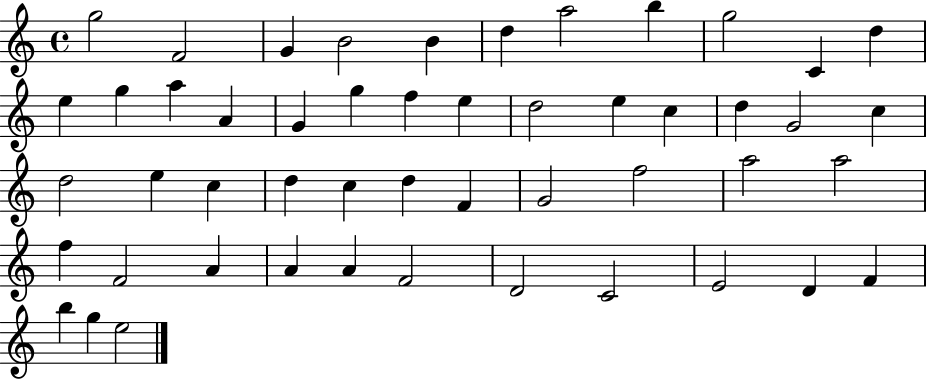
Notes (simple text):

G5/h F4/h G4/q B4/h B4/q D5/q A5/h B5/q G5/h C4/q D5/q E5/q G5/q A5/q A4/q G4/q G5/q F5/q E5/q D5/h E5/q C5/q D5/q G4/h C5/q D5/h E5/q C5/q D5/q C5/q D5/q F4/q G4/h F5/h A5/h A5/h F5/q F4/h A4/q A4/q A4/q F4/h D4/h C4/h E4/h D4/q F4/q B5/q G5/q E5/h